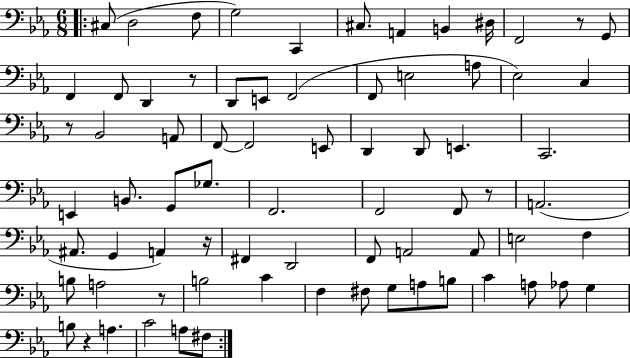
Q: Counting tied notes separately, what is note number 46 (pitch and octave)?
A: A2